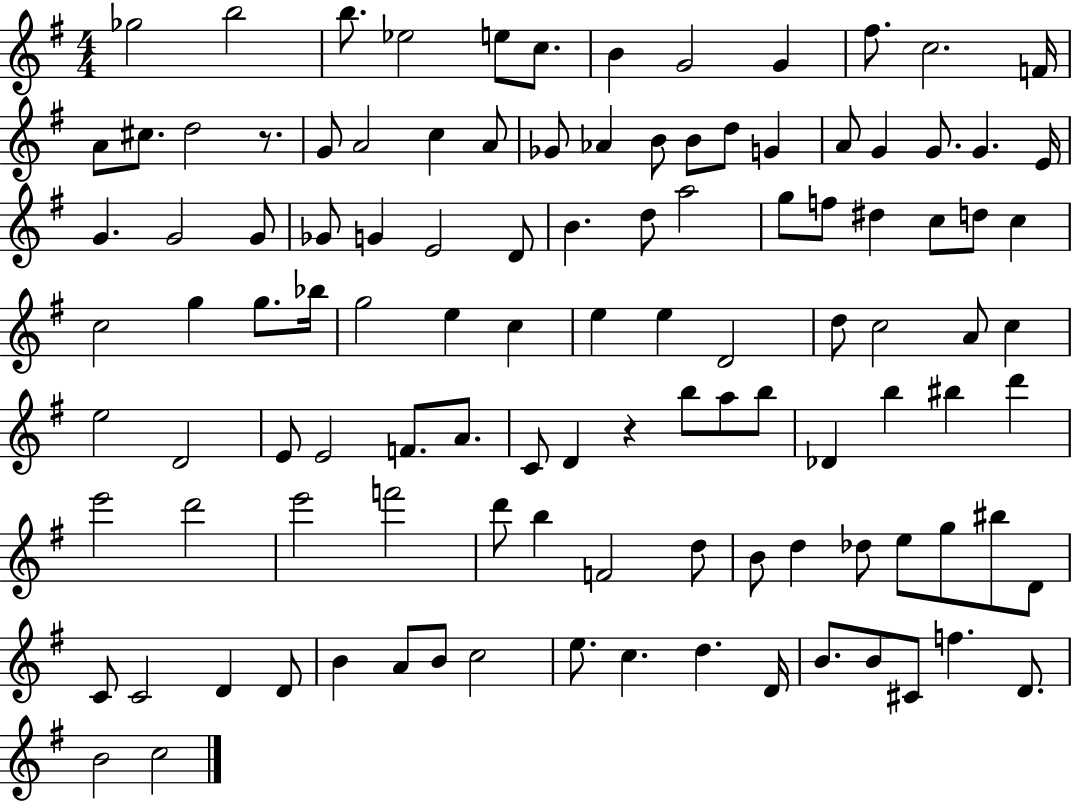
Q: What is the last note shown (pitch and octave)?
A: C5